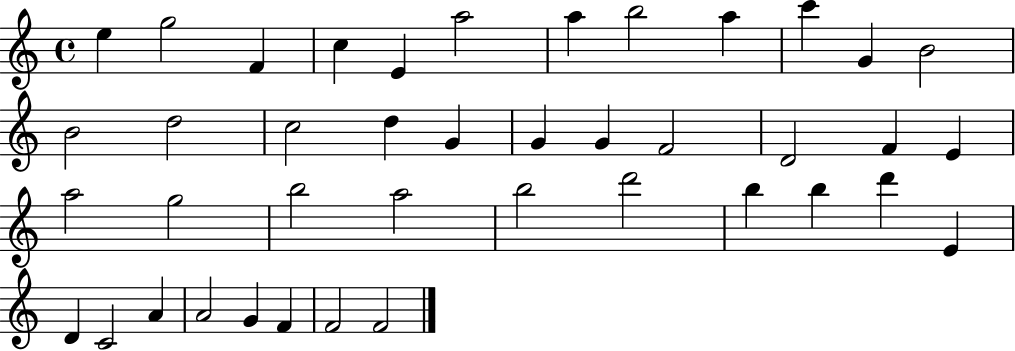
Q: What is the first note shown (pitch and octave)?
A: E5